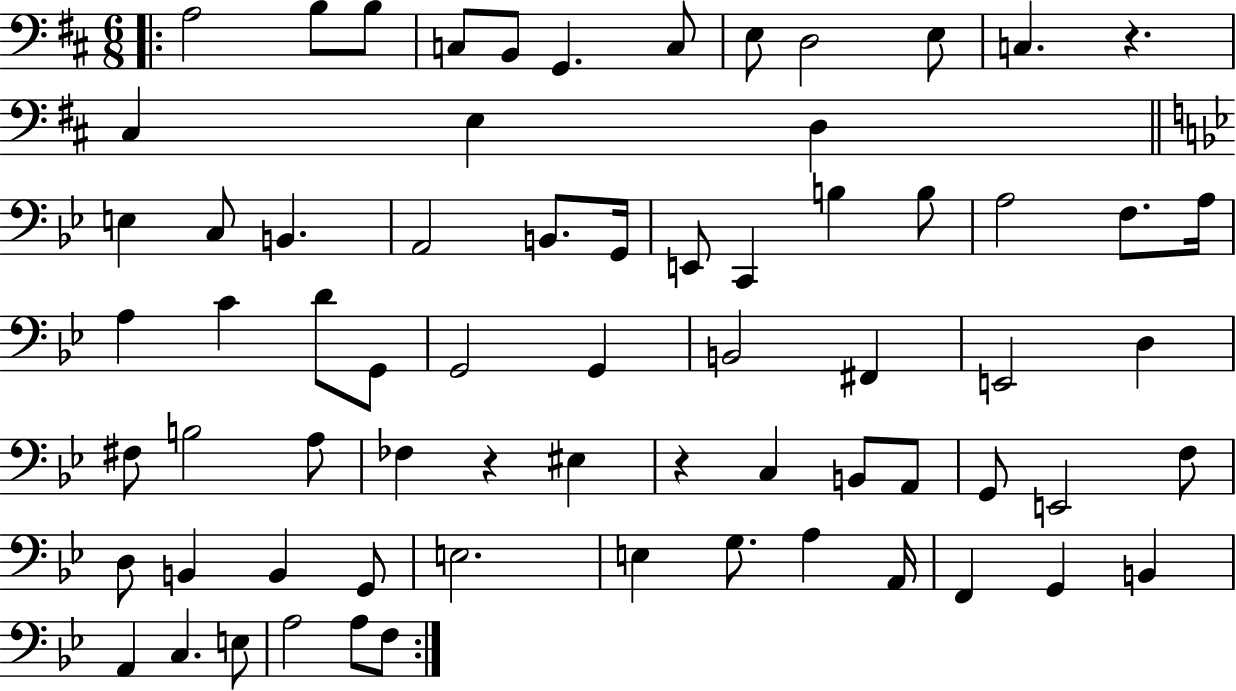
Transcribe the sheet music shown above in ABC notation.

X:1
T:
M:6/8
L:1/8
K:D clef=bass
|: A,4 B, B, | =C, B,, G,,3 =C, | E, D,4 E, | =C,3 z3 |
C,2 E,2 D,2 ||
K:Bb clef=bass
=E,2 C, =B,,3 | A,,4 =B,,3/2 G,,/2 | =E,, C,,2 =B,2 =B, | A,4 F,3/2 A,/2 |
A,2 C2 D G,, | G,,4 G,,2 | =B,,4 ^F,,2 | =E,,4 D,2 |
^F, =B,4 A, | _F,2 z2 ^E,2 | z2 C,2 =B,, A,, | G,, =E,,4 F, |
D, =B,,2 =B,,2 G,, | =E,6 | =E,2 G,3/2 A,2 A,,/2 | F,,2 G,,2 =B,,2 |
A,,2 C,3 =E, | A,4 A, F, :|